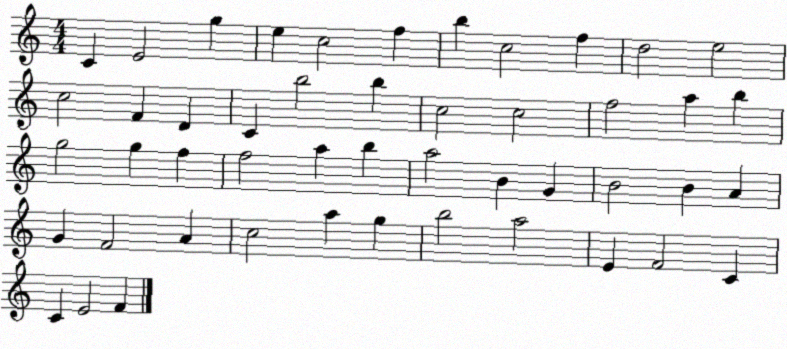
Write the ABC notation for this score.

X:1
T:
M:4/4
L:1/8
K:C
C2 E4 g2 | e2 c4 f2 | b2 c4 f2 | d4 e4 |
c4 F2 D2 | C2 b4 b2 | c4 c4 | f4 a2 b2 |
g4 g2 f2 | f4 a2 b2 | a4 B2 G2 | B4 B2 A2 |
G2 F4 A2 | c4 a2 g2 | b4 a4 | E2 F4 C2 |
C2 E4 F2 |]